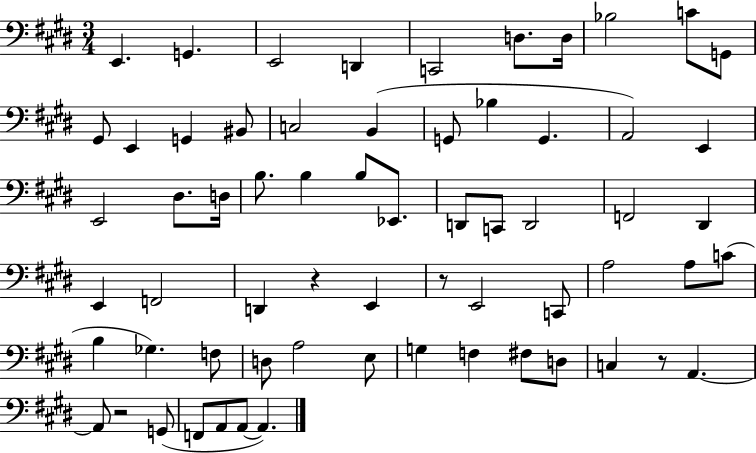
{
  \clef bass
  \numericTimeSignature
  \time 3/4
  \key e \major
  e,4. g,4. | e,2 d,4 | c,2 d8. d16 | bes2 c'8 g,8 | \break gis,8 e,4 g,4 bis,8 | c2 b,4( | g,8 bes4 g,4. | a,2) e,4 | \break e,2 dis8. d16 | b8. b4 b8 ees,8. | d,8 c,8 d,2 | f,2 dis,4 | \break e,4 f,2 | d,4 r4 e,4 | r8 e,2 c,8 | a2 a8 c'8( | \break b4 ges4.) f8 | d8 a2 e8 | g4 f4 fis8 d8 | c4 r8 a,4.~ | \break a,8 r2 g,8( | f,8 a,8 a,8~ a,4.) | \bar "|."
}